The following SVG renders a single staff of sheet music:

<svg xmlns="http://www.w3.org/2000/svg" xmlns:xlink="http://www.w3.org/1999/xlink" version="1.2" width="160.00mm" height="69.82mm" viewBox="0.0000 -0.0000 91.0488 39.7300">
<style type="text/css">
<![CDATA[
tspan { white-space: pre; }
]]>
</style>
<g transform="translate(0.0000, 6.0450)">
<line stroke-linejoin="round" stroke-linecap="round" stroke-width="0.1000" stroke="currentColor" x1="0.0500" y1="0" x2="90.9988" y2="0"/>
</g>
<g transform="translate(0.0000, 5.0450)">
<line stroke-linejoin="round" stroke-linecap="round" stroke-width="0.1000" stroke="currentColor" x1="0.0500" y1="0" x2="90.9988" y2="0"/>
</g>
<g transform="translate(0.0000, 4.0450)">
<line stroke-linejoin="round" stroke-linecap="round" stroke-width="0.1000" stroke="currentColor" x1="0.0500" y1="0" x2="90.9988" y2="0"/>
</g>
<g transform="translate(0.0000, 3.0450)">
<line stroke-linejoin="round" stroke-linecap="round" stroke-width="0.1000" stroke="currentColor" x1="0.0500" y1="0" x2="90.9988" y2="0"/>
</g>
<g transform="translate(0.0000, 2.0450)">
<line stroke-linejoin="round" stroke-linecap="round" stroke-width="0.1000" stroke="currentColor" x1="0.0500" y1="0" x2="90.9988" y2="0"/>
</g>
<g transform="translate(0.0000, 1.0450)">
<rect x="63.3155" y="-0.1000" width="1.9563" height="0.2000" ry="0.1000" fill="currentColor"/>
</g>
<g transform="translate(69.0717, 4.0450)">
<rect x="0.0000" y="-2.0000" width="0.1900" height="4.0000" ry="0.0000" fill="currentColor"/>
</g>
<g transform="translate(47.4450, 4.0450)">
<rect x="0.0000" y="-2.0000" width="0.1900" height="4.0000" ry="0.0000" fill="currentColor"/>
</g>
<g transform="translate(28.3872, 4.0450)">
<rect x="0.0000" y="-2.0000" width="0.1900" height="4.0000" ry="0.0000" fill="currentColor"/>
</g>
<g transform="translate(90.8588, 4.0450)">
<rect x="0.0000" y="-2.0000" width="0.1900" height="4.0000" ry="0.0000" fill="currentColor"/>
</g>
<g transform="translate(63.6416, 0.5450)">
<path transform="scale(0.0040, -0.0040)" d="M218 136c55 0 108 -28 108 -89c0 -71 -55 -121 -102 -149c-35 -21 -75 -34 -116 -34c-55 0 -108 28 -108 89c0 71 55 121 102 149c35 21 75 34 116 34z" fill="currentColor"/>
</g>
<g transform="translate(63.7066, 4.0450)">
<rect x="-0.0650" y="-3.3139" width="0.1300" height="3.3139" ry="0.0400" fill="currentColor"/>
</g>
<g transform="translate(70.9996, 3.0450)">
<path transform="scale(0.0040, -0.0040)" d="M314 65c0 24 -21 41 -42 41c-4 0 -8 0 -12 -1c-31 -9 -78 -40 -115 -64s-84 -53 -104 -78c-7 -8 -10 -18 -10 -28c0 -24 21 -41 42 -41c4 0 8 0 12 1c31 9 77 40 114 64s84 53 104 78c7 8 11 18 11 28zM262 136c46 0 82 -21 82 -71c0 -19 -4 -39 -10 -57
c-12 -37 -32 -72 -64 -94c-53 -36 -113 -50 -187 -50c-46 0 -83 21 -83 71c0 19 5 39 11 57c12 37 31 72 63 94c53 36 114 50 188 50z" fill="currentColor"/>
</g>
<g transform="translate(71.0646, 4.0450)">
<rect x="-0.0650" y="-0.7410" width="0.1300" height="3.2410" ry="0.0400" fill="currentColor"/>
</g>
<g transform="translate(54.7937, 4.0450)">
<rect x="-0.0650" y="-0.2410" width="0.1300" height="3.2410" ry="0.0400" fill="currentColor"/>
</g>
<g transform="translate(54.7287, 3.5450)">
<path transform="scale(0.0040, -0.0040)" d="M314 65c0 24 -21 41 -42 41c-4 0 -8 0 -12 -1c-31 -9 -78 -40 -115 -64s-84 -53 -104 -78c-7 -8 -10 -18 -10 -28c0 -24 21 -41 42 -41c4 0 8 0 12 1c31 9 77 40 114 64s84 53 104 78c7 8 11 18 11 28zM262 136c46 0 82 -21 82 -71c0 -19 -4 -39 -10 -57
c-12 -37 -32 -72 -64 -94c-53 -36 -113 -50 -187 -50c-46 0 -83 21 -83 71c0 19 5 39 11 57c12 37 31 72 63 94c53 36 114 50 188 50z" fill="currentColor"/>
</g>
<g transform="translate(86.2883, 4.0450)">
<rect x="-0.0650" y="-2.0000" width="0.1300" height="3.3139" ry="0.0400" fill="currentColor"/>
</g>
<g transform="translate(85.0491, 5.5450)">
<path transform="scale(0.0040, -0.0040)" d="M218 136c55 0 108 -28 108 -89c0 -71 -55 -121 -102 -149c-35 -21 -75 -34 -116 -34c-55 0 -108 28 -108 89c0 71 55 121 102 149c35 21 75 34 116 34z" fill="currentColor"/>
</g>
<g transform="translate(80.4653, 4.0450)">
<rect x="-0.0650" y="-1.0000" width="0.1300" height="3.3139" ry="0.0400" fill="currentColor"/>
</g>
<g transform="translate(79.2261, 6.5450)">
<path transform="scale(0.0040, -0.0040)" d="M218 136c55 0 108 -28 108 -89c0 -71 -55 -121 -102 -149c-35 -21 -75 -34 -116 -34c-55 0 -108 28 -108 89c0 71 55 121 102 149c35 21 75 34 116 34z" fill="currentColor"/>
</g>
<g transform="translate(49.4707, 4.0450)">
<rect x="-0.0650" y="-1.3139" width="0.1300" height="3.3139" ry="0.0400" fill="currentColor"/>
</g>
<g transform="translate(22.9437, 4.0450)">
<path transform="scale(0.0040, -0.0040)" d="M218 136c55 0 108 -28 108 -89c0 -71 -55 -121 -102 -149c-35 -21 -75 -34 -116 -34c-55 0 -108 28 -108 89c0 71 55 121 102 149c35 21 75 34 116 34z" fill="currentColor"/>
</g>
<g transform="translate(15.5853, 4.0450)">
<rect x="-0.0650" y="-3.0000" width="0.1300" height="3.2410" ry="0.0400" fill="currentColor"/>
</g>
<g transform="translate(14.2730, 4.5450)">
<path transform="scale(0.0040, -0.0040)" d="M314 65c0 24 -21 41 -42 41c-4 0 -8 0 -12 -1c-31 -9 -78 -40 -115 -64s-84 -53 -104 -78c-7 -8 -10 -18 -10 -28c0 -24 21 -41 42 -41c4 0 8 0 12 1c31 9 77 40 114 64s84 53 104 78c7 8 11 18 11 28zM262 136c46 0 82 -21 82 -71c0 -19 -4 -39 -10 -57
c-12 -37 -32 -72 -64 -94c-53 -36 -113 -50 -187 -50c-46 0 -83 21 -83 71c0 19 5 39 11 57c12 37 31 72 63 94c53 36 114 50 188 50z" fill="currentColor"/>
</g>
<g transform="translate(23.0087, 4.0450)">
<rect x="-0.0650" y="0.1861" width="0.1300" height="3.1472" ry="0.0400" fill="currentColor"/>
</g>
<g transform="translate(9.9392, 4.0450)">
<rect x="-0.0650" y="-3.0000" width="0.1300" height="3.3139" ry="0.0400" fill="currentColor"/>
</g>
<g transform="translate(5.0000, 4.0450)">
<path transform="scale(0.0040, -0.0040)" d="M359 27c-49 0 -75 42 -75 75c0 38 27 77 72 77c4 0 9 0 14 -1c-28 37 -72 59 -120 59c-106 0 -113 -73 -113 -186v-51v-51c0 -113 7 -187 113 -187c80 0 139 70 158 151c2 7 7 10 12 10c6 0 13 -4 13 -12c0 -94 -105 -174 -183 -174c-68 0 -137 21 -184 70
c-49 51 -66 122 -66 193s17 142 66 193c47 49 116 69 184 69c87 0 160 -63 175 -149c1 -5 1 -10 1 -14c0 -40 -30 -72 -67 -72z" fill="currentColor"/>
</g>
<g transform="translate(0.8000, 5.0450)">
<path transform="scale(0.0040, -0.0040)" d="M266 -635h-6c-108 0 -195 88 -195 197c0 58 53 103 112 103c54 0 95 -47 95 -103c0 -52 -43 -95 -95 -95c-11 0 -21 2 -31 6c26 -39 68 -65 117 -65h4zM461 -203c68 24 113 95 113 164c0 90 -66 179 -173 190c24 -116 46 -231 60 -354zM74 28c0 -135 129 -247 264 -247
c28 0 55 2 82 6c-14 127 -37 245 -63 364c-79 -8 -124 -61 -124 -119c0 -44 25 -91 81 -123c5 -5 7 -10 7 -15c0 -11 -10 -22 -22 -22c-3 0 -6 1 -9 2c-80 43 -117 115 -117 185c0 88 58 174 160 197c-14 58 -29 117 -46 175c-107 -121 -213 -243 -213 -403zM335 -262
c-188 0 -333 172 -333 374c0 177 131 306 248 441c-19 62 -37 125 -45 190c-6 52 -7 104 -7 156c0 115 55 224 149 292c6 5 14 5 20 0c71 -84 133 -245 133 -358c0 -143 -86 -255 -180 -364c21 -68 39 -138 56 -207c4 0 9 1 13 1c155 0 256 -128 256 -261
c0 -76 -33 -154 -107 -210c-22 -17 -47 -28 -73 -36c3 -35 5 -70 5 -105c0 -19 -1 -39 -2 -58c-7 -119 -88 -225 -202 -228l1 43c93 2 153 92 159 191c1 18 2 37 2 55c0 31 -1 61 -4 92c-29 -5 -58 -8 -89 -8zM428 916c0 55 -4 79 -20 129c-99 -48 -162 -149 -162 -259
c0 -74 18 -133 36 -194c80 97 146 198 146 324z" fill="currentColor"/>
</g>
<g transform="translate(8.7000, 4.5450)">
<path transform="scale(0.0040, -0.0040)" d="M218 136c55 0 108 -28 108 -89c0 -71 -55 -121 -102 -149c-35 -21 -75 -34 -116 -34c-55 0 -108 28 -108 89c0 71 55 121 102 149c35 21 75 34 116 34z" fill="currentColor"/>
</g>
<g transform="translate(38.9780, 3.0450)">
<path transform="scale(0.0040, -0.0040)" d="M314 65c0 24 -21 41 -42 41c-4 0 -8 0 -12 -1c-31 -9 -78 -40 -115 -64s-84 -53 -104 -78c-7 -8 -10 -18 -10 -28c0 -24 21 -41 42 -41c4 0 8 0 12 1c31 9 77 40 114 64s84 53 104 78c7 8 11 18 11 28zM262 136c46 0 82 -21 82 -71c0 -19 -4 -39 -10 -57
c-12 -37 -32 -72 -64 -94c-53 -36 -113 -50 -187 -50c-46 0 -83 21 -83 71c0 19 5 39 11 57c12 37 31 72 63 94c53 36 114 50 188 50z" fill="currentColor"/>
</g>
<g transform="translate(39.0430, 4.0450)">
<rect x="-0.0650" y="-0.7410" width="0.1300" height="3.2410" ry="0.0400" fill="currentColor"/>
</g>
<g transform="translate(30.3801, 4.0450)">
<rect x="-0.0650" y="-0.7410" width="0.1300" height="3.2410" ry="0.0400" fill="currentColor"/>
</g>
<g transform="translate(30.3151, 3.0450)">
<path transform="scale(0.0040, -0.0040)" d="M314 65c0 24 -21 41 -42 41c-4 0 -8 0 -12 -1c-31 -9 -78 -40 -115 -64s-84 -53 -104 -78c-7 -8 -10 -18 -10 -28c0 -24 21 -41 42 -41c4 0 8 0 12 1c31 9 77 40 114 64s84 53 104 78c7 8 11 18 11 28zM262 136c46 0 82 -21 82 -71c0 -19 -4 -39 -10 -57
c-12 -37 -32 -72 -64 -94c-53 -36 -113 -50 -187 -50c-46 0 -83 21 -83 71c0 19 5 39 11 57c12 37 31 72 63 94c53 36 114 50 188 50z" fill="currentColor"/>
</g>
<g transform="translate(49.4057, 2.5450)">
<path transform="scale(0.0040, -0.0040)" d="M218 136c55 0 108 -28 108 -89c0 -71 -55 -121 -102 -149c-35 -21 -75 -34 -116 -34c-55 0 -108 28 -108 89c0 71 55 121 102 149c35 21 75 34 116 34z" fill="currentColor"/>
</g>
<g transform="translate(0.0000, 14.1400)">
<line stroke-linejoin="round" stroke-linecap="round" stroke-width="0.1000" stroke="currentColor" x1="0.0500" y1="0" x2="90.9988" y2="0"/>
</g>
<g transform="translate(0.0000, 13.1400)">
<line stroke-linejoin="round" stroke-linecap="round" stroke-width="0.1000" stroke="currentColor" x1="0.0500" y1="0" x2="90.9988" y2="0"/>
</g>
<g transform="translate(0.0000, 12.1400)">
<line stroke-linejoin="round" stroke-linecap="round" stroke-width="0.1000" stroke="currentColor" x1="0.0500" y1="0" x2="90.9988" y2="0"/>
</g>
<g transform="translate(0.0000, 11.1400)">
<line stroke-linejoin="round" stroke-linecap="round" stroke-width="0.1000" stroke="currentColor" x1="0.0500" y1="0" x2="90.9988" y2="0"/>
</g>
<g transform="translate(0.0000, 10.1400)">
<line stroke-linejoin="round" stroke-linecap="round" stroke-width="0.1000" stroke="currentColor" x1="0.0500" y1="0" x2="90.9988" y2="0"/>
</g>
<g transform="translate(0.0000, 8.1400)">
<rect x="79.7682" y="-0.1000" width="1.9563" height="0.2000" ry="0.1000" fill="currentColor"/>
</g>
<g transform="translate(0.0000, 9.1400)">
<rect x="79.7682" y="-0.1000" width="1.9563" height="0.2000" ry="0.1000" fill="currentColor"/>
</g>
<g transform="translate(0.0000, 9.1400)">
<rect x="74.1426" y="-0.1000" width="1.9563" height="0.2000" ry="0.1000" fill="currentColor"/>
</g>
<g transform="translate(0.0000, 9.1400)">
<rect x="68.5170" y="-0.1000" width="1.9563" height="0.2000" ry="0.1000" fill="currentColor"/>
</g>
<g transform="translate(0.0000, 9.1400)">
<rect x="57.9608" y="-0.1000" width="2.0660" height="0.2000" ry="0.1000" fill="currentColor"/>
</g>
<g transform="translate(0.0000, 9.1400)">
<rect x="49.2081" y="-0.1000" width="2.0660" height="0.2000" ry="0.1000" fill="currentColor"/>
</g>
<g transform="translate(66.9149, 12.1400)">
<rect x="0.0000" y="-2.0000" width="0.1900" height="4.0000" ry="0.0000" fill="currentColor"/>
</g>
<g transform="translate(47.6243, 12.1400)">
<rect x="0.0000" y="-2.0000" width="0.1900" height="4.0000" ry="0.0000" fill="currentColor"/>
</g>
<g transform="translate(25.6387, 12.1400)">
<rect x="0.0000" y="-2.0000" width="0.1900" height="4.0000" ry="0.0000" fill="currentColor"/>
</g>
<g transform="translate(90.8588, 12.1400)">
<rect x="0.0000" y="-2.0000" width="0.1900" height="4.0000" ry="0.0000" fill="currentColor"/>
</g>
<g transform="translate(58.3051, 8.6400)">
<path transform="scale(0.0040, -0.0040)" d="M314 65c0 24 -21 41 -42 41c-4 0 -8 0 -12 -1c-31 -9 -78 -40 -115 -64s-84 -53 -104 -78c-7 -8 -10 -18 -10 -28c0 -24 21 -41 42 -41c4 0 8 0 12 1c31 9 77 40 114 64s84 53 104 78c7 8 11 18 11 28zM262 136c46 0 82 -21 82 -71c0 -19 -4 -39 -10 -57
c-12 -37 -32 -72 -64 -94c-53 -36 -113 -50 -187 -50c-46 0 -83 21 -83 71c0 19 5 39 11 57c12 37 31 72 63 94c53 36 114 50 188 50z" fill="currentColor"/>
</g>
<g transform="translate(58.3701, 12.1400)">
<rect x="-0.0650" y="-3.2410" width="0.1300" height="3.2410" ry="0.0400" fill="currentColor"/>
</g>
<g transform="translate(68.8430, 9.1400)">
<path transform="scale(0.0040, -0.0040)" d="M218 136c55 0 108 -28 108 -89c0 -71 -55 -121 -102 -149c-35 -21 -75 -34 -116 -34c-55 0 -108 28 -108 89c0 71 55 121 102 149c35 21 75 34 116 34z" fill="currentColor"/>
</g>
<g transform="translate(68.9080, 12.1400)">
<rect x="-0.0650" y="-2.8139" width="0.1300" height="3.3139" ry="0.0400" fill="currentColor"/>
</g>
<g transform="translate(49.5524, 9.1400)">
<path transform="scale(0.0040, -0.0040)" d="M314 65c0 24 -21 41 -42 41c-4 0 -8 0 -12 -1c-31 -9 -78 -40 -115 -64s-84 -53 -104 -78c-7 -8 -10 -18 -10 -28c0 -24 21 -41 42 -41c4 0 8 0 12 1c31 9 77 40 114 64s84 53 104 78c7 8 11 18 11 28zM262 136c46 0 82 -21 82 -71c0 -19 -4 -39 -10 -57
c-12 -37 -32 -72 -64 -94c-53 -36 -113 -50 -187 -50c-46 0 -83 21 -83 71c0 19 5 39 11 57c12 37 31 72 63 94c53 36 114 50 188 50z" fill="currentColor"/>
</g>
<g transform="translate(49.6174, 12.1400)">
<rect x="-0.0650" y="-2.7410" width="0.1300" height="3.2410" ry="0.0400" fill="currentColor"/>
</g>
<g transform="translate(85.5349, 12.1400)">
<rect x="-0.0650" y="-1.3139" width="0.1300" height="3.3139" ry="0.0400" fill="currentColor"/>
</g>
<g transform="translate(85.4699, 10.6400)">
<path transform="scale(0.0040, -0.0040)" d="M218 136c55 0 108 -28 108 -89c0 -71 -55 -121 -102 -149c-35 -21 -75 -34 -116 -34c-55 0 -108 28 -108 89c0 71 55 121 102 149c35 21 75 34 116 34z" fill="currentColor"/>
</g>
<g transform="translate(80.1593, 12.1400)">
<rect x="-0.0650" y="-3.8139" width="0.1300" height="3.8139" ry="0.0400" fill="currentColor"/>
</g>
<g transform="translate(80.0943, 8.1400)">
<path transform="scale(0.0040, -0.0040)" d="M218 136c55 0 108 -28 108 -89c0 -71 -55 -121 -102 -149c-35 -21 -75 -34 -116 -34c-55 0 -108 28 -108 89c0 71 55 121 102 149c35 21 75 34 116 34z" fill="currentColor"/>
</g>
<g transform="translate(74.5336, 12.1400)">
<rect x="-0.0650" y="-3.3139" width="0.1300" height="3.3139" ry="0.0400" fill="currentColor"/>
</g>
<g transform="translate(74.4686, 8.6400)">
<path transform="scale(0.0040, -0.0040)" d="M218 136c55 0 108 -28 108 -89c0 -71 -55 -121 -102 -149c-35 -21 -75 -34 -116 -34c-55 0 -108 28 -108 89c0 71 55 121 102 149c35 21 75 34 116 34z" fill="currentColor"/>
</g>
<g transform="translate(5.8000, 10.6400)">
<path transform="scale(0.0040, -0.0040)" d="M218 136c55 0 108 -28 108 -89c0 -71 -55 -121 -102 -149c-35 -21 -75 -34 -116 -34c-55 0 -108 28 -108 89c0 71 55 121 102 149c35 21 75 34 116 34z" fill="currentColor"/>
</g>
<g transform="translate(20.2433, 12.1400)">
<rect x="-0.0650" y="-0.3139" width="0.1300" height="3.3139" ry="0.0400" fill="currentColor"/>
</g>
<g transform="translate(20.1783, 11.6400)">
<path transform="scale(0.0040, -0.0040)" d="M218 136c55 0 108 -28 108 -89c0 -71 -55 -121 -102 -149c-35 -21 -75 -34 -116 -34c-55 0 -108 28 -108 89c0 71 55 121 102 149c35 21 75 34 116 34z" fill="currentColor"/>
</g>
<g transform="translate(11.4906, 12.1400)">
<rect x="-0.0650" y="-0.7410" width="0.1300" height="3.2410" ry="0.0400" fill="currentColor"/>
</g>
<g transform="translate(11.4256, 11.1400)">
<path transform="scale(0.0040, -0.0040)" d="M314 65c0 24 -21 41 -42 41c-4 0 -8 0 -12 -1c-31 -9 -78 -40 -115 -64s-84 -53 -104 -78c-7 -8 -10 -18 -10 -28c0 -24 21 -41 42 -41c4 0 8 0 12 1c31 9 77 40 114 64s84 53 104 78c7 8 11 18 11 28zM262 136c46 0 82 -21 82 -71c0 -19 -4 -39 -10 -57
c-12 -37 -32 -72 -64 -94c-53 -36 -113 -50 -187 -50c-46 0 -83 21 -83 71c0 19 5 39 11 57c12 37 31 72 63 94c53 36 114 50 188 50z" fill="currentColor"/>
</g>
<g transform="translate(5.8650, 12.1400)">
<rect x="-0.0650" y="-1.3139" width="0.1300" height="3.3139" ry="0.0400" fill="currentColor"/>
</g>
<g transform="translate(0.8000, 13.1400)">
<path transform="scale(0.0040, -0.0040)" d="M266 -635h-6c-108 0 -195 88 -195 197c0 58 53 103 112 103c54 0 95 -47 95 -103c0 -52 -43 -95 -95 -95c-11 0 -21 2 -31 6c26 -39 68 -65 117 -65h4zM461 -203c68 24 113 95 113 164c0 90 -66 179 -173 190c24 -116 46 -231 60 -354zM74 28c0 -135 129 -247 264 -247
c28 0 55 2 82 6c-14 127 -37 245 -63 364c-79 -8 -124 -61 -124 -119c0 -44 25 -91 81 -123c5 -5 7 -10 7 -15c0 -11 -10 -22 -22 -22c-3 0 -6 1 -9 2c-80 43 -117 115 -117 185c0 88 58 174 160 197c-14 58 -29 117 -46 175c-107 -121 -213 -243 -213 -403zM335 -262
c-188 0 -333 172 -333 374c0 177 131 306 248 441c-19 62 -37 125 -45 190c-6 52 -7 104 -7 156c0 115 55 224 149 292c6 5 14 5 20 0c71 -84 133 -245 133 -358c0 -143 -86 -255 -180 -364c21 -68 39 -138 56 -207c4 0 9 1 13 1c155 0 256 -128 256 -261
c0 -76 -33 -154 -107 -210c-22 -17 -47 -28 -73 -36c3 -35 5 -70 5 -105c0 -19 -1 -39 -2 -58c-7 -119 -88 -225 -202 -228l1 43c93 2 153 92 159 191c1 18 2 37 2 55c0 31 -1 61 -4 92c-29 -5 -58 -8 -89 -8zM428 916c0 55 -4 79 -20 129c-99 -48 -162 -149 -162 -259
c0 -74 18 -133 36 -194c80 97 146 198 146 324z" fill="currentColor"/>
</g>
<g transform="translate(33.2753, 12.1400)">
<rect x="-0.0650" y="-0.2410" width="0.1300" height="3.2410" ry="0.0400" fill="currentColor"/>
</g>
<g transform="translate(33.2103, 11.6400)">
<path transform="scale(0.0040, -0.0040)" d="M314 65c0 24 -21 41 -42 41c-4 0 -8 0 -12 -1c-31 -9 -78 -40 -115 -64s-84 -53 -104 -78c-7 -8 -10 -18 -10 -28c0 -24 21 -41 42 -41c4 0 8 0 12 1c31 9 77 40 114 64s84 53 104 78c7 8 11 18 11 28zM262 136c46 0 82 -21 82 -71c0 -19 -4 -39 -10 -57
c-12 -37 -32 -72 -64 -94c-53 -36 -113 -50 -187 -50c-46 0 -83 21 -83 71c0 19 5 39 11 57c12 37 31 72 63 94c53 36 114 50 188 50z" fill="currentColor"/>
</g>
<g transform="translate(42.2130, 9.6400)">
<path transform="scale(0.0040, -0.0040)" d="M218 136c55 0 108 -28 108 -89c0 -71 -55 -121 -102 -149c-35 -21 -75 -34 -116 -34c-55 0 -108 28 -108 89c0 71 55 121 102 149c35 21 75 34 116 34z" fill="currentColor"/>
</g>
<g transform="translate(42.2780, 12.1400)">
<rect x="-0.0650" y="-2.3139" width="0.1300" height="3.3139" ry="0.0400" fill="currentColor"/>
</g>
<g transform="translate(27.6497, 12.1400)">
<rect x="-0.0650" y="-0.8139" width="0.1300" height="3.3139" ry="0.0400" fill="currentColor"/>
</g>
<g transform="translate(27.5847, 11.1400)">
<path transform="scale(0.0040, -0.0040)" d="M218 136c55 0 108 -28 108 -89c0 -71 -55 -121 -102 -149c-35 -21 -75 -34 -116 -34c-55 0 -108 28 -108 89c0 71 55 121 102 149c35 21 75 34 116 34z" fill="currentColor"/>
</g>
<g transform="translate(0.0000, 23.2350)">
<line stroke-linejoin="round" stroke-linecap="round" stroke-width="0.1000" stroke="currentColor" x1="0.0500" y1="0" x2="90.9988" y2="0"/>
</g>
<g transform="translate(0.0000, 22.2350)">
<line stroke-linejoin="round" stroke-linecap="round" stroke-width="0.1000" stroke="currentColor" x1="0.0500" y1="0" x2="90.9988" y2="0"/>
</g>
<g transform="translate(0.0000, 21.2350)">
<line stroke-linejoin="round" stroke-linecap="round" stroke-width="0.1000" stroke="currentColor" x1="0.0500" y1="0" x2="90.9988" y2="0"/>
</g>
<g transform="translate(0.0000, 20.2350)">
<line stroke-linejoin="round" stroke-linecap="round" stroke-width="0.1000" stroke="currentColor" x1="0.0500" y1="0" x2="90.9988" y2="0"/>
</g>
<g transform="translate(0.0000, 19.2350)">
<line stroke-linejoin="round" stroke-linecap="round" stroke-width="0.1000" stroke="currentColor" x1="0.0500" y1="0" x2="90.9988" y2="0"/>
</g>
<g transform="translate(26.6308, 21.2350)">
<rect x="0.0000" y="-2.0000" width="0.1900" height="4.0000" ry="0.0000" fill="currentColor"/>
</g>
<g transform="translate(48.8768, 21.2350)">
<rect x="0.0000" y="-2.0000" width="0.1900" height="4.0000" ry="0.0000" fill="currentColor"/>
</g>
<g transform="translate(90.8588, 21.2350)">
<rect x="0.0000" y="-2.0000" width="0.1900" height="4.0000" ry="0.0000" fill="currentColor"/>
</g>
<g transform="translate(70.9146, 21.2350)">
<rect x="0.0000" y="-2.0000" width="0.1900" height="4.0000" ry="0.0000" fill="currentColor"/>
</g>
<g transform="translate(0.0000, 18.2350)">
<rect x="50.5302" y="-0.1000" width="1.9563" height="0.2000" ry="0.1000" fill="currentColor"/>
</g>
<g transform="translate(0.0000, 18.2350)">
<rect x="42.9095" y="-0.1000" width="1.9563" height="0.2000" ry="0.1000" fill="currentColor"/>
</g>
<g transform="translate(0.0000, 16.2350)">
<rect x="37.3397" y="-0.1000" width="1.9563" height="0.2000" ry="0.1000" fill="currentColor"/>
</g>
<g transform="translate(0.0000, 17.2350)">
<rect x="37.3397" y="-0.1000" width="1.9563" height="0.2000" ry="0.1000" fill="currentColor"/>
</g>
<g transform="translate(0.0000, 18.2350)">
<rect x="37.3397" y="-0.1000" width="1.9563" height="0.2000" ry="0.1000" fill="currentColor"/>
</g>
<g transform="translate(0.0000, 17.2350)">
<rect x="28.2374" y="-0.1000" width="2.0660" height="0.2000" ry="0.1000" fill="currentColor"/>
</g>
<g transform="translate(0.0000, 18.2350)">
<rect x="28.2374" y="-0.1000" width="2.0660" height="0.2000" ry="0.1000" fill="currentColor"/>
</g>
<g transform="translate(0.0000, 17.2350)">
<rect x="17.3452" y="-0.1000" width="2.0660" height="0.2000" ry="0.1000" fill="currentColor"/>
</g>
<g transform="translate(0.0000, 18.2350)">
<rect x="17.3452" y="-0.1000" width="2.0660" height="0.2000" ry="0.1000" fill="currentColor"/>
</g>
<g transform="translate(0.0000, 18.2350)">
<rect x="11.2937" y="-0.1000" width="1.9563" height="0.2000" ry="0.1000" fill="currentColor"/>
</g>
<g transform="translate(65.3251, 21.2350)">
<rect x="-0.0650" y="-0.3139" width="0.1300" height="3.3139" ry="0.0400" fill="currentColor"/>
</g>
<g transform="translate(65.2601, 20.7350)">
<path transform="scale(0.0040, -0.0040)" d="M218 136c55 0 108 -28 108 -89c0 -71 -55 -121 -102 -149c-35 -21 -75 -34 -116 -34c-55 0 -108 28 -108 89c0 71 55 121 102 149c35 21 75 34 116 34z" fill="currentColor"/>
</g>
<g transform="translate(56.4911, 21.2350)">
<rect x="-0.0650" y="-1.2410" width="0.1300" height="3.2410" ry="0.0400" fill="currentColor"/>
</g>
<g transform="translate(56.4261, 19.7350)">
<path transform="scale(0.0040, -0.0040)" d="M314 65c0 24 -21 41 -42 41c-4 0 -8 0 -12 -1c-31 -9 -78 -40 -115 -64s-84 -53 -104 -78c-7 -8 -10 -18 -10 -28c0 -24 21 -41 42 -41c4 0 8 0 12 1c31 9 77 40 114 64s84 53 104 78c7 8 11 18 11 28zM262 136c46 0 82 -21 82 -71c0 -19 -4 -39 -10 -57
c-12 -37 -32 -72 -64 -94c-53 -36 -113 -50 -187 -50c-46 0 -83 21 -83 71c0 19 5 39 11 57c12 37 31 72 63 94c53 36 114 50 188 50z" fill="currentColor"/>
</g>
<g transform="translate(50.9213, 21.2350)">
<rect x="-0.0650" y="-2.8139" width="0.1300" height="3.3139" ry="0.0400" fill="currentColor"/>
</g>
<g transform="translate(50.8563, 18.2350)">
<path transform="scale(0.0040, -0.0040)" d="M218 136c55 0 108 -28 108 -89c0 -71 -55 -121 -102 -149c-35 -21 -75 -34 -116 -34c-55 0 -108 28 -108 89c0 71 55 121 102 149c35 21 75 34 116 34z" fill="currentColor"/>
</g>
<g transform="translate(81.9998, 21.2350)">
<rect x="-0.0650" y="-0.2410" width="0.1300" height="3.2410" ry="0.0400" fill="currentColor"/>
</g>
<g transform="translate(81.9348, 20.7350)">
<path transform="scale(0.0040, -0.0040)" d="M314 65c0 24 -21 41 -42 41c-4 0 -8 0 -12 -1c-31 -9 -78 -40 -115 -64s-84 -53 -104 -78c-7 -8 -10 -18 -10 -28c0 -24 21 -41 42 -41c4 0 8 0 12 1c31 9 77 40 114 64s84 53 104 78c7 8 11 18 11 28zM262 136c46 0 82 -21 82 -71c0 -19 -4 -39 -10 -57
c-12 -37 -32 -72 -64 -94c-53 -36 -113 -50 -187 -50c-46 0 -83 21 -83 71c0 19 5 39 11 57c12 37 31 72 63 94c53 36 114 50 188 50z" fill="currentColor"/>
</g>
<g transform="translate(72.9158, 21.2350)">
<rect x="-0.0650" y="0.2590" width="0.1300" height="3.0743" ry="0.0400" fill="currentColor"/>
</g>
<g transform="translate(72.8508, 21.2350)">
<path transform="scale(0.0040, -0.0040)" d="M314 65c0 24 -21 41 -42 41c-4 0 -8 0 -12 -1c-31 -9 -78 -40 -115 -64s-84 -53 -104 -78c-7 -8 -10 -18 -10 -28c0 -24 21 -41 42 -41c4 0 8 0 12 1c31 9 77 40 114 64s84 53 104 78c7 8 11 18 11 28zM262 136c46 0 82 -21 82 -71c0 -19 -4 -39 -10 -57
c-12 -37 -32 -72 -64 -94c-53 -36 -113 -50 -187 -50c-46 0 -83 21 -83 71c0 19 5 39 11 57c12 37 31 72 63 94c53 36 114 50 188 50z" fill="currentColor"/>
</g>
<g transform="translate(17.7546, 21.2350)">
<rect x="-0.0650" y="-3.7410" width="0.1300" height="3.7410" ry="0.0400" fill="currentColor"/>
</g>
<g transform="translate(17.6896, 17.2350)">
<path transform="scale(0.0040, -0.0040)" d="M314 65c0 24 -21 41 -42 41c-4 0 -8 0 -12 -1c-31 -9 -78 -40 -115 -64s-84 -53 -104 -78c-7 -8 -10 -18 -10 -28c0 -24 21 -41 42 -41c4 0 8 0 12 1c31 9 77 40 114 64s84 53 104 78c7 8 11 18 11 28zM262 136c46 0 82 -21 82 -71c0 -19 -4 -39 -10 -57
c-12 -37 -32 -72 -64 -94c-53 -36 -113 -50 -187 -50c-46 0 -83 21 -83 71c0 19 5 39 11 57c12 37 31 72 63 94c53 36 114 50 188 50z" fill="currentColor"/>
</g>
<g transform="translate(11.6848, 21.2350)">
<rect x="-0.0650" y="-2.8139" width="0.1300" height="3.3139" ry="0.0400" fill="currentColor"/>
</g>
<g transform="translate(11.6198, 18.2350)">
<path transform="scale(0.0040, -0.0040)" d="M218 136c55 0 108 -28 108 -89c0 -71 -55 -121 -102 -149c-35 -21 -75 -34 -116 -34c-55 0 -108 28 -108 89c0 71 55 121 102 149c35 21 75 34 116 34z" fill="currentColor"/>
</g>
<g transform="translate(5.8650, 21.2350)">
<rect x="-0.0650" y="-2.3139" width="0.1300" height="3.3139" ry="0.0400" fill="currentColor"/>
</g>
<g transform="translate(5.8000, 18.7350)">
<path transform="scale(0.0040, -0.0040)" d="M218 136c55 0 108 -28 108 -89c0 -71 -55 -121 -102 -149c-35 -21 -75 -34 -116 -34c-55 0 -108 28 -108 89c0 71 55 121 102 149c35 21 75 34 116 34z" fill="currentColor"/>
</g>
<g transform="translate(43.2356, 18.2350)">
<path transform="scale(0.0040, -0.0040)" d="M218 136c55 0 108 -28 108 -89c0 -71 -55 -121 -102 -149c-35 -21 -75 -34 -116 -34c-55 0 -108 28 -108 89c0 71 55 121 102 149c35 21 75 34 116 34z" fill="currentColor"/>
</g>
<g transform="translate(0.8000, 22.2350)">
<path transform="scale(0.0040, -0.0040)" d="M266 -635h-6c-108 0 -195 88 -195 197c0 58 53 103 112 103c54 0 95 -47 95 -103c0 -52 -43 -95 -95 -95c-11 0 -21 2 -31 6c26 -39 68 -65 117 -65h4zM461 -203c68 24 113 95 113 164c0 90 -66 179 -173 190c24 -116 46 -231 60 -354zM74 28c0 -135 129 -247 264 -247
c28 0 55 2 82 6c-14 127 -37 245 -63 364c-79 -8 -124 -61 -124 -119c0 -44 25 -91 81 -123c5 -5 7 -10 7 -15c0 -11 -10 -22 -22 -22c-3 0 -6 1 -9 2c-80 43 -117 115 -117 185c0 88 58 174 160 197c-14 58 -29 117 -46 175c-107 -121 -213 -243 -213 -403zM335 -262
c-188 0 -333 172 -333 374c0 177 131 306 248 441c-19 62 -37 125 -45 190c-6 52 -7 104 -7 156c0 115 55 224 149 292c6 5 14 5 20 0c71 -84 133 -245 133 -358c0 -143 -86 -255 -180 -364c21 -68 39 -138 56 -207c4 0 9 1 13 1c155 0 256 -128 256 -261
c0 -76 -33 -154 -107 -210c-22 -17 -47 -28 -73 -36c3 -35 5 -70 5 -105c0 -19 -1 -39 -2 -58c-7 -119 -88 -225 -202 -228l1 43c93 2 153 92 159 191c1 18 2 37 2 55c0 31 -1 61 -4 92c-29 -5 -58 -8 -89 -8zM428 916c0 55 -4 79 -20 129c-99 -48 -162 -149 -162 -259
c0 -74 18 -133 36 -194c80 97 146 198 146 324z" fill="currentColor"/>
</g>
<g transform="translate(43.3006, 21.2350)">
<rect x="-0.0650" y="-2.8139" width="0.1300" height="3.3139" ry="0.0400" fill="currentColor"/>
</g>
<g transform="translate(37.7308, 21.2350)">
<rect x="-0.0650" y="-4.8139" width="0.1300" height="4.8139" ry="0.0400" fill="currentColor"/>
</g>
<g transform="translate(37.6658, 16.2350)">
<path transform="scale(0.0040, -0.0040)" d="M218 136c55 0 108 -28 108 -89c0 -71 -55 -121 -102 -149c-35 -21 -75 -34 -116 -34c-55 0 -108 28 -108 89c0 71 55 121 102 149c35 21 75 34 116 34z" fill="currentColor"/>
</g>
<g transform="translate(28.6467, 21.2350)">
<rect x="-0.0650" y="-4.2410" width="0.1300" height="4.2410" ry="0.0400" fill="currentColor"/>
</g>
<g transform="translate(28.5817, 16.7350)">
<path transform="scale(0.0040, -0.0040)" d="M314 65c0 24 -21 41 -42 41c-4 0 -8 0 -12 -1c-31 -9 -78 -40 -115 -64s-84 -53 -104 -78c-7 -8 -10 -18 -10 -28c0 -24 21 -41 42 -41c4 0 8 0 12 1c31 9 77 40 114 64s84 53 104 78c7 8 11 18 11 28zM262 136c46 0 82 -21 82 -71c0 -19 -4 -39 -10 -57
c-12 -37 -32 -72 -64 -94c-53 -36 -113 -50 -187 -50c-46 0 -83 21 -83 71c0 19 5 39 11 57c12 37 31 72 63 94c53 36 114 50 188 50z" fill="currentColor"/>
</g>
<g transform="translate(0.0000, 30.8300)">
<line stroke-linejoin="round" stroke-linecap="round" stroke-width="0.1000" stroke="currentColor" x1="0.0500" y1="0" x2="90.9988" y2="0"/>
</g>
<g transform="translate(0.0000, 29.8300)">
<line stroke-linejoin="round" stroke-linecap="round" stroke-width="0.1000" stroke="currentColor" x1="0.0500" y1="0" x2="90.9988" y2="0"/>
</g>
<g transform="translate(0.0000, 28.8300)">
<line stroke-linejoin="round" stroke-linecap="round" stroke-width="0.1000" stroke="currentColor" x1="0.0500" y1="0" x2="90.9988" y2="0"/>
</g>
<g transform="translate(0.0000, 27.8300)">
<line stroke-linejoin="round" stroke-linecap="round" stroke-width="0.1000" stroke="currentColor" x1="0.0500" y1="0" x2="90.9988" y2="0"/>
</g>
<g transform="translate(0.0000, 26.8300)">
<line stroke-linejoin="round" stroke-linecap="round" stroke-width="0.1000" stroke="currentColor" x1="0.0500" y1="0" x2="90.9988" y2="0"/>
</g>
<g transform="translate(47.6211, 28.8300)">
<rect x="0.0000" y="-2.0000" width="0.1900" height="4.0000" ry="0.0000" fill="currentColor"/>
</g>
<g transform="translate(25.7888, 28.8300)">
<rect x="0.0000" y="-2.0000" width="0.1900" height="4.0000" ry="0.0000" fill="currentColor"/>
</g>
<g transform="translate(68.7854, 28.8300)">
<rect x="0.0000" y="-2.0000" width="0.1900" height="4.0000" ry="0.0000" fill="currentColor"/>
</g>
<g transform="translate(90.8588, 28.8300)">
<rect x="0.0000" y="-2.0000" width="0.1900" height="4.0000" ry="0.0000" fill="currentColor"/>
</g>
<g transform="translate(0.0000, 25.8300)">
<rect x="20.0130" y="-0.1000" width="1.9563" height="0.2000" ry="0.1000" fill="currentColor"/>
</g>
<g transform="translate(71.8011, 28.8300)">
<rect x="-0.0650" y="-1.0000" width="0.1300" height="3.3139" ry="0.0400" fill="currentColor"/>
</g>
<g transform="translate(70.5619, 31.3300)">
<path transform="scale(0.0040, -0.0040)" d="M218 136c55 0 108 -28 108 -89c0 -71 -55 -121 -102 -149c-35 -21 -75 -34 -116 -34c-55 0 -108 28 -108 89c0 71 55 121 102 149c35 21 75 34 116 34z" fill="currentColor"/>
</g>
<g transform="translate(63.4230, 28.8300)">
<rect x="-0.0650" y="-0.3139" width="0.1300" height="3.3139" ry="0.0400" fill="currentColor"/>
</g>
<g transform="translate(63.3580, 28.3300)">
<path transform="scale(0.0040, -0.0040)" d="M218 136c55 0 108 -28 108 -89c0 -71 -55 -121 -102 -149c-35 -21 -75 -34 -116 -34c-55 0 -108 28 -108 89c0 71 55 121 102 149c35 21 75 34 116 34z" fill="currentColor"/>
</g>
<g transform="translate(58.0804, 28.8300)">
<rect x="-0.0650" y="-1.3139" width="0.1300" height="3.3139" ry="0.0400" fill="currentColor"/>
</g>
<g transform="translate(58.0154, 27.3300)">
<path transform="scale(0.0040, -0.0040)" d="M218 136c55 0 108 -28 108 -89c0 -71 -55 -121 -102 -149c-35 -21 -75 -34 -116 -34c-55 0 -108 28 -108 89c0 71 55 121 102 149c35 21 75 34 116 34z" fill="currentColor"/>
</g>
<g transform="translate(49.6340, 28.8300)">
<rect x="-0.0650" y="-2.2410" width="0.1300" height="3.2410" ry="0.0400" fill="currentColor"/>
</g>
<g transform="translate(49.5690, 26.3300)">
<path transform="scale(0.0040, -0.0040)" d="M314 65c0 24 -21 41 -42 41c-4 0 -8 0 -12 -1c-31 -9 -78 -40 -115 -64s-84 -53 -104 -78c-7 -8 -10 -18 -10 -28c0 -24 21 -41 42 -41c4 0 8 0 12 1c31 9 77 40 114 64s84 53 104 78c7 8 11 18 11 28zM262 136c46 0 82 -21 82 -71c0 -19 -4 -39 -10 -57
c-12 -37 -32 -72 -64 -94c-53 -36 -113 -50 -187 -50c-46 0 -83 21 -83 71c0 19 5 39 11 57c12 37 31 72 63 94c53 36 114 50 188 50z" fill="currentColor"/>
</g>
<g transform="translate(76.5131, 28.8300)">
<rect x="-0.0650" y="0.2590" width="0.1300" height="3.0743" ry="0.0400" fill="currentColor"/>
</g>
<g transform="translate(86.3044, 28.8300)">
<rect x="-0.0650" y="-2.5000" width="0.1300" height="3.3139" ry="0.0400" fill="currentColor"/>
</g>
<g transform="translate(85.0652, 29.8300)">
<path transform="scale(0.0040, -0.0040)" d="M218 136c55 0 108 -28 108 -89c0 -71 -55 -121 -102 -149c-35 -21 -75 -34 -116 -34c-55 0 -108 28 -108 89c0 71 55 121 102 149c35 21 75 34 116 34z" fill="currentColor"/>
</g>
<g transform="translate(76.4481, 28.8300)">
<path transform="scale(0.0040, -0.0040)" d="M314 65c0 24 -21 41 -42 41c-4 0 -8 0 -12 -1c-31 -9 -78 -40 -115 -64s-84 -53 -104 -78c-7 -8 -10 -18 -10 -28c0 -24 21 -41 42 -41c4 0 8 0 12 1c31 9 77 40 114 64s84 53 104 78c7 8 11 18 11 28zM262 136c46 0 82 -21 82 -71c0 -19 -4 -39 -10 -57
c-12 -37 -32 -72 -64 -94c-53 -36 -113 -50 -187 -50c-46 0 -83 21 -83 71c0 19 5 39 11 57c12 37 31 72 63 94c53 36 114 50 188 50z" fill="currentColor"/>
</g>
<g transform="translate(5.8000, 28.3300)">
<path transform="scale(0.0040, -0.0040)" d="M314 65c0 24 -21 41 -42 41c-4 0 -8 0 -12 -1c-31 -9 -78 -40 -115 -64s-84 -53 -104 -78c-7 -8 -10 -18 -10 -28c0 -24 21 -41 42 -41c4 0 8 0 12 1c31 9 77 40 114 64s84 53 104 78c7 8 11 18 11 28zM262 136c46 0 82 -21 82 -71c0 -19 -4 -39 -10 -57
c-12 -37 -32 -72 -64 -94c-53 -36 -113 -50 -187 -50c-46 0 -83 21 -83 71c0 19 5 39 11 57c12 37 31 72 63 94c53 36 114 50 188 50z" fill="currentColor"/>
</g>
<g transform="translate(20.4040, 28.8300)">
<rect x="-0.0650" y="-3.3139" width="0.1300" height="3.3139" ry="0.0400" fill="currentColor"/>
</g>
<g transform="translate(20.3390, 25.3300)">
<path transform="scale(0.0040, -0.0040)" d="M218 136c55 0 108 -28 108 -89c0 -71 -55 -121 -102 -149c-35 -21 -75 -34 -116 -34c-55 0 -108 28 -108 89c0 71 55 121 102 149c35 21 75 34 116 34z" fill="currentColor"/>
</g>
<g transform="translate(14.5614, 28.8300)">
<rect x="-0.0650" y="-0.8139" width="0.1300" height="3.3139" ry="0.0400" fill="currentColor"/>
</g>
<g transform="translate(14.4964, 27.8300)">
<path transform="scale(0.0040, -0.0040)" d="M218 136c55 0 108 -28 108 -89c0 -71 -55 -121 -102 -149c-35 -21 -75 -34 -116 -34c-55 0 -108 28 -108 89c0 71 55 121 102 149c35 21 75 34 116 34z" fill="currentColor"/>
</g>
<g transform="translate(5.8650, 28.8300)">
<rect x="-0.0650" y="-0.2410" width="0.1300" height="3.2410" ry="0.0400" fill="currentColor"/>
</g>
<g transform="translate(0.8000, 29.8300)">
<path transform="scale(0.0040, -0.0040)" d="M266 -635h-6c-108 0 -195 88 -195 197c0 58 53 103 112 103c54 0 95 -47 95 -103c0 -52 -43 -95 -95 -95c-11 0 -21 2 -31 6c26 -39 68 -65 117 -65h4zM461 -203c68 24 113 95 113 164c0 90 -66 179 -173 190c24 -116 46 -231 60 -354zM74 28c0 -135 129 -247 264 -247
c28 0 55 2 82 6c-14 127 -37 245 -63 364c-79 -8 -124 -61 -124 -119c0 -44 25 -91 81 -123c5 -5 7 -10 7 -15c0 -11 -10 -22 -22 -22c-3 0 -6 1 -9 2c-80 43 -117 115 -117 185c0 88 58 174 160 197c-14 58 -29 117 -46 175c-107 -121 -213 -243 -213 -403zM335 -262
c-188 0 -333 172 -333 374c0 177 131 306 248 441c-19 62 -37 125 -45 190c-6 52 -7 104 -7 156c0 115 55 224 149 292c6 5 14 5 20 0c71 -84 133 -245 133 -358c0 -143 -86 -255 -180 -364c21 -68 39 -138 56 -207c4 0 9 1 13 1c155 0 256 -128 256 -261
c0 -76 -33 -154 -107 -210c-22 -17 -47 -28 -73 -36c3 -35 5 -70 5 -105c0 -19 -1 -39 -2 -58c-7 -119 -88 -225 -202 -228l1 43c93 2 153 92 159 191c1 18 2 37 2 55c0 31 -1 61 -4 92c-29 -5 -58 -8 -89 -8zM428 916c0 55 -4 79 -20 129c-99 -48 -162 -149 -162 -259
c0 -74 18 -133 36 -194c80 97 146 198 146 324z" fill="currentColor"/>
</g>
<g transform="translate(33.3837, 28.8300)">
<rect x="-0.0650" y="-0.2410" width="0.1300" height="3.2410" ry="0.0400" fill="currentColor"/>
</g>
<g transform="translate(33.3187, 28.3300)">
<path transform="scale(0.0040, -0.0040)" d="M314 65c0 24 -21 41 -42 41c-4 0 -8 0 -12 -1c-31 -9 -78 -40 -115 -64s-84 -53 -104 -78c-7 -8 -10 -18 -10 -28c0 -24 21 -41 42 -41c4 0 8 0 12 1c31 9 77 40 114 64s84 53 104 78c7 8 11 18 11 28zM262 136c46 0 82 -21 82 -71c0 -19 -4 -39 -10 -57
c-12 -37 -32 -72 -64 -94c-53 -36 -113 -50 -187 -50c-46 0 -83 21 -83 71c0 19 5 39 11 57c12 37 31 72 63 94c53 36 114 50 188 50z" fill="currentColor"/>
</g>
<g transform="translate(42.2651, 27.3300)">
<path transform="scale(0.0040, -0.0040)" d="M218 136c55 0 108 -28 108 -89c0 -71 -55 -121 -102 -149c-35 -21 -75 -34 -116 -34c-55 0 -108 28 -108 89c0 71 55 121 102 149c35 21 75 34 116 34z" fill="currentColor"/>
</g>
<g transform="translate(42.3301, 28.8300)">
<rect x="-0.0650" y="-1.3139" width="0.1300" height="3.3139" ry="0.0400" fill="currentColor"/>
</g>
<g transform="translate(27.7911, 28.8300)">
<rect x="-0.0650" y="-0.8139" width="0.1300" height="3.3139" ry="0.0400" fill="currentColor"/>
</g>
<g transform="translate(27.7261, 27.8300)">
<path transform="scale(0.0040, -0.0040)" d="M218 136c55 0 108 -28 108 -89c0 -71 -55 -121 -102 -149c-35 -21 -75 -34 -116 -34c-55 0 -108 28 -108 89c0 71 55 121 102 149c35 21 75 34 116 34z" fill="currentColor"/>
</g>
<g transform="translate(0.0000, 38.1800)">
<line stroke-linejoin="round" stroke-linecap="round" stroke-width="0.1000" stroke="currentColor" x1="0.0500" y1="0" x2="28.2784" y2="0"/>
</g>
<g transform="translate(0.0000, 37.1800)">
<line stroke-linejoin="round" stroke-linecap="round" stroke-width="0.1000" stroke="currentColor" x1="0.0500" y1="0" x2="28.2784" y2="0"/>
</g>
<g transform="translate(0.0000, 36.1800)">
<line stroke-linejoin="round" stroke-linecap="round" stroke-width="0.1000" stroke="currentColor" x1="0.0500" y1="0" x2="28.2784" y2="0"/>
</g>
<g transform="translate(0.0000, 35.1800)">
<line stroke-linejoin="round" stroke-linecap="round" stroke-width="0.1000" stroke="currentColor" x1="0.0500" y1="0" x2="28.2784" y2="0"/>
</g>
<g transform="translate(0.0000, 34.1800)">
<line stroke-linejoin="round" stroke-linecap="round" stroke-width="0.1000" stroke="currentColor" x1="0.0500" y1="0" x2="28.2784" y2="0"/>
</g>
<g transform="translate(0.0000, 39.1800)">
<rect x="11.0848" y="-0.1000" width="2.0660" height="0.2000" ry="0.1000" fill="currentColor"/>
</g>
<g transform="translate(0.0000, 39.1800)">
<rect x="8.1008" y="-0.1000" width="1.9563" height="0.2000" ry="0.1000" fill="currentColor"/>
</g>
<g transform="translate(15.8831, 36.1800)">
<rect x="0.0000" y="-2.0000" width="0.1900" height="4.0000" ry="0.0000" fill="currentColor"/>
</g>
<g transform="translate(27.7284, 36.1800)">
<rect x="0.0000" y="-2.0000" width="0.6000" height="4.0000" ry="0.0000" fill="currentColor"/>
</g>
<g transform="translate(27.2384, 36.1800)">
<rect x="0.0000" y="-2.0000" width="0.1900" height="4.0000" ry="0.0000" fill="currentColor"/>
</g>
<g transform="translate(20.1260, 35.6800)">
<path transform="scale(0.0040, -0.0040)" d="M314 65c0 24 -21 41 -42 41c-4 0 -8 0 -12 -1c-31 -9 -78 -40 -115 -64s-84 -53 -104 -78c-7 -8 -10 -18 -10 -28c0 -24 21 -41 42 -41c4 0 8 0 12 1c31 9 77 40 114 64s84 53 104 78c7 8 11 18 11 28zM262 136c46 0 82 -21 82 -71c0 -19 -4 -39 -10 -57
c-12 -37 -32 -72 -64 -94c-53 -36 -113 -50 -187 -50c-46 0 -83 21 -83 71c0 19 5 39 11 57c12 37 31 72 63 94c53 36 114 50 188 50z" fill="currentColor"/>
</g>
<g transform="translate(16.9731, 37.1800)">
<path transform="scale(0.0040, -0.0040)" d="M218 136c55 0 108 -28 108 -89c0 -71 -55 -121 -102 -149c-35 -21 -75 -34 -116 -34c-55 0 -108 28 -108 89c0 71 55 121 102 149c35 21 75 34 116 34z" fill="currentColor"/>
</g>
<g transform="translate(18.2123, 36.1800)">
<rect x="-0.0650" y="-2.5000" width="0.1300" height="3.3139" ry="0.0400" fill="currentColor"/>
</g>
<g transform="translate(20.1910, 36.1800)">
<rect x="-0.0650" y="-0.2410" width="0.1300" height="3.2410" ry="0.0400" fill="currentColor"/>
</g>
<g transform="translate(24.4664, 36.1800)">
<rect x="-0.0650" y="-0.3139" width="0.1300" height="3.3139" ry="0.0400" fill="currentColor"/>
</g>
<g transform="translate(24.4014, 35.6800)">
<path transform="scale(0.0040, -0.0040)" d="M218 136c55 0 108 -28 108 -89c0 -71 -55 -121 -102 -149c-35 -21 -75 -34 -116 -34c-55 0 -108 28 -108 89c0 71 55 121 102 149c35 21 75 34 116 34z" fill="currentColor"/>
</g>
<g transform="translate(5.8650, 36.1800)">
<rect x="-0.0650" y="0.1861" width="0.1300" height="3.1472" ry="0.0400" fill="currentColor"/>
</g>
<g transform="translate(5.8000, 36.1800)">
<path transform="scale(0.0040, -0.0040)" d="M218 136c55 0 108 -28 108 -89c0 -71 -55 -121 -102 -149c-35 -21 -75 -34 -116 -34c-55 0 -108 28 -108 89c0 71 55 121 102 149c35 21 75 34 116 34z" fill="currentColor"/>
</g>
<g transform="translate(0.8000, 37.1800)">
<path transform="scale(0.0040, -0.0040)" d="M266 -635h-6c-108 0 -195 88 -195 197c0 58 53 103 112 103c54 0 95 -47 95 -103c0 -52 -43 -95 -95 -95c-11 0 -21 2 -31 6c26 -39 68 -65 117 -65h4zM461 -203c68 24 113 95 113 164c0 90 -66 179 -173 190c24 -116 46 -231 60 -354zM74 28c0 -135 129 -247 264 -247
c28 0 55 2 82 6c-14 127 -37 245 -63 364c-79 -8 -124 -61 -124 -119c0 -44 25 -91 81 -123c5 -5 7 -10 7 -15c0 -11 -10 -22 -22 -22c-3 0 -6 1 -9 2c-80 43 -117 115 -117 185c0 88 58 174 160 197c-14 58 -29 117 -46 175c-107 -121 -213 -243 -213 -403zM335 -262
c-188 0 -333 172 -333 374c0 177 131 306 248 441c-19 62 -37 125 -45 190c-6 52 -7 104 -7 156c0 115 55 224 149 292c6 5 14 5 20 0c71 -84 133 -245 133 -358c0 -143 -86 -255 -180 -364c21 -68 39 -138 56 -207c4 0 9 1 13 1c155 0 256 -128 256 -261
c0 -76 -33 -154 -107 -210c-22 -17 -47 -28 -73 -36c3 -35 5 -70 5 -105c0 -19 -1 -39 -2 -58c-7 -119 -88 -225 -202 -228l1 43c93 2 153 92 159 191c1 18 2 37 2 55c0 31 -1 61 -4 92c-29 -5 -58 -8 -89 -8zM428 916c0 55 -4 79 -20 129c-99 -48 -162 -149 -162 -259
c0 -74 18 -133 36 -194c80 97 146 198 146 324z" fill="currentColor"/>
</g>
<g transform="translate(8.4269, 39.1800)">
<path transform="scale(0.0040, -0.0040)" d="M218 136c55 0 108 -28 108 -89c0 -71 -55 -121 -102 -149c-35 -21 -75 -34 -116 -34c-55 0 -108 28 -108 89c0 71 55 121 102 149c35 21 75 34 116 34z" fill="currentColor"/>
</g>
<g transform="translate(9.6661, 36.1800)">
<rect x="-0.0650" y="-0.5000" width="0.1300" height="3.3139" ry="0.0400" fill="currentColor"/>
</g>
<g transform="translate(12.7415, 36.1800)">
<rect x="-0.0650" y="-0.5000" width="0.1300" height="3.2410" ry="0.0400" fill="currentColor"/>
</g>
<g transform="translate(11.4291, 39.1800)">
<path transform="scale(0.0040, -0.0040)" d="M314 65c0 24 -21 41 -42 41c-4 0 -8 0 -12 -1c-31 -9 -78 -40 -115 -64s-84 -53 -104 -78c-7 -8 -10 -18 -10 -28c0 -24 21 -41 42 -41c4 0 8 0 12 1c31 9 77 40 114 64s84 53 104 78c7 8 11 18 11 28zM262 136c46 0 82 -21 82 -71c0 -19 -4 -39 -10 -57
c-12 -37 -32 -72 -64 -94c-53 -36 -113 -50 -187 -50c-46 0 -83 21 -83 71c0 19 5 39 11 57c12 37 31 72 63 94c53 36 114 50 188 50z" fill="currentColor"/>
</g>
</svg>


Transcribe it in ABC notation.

X:1
T:
M:C
L:1/8
K:C
A2 A4 B2 | d4 d4 | e2 c4 b2 | d4 D2 F2 |
e2 d4 c2 | d2 c4 g2 | a4 b4 | a2 b2 c'2 e2 |
g2 a2 c'4 | d'4 e'2 a2 | a2 e4 c2 | B4 c4 |
c4 d2 b2 | d2 c4 e2 | g4 e2 c2 | D2 B4 G2 |
B2 C2 C4 | G2 c4 c2 |]